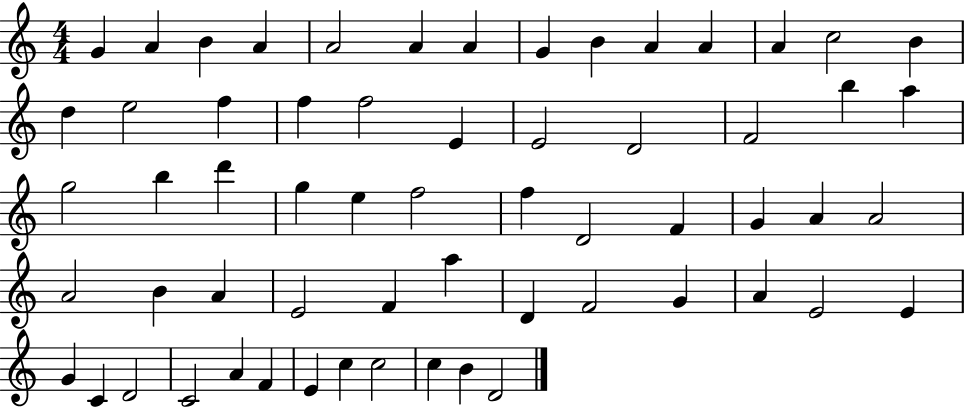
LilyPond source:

{
  \clef treble
  \numericTimeSignature
  \time 4/4
  \key c \major
  g'4 a'4 b'4 a'4 | a'2 a'4 a'4 | g'4 b'4 a'4 a'4 | a'4 c''2 b'4 | \break d''4 e''2 f''4 | f''4 f''2 e'4 | e'2 d'2 | f'2 b''4 a''4 | \break g''2 b''4 d'''4 | g''4 e''4 f''2 | f''4 d'2 f'4 | g'4 a'4 a'2 | \break a'2 b'4 a'4 | e'2 f'4 a''4 | d'4 f'2 g'4 | a'4 e'2 e'4 | \break g'4 c'4 d'2 | c'2 a'4 f'4 | e'4 c''4 c''2 | c''4 b'4 d'2 | \break \bar "|."
}